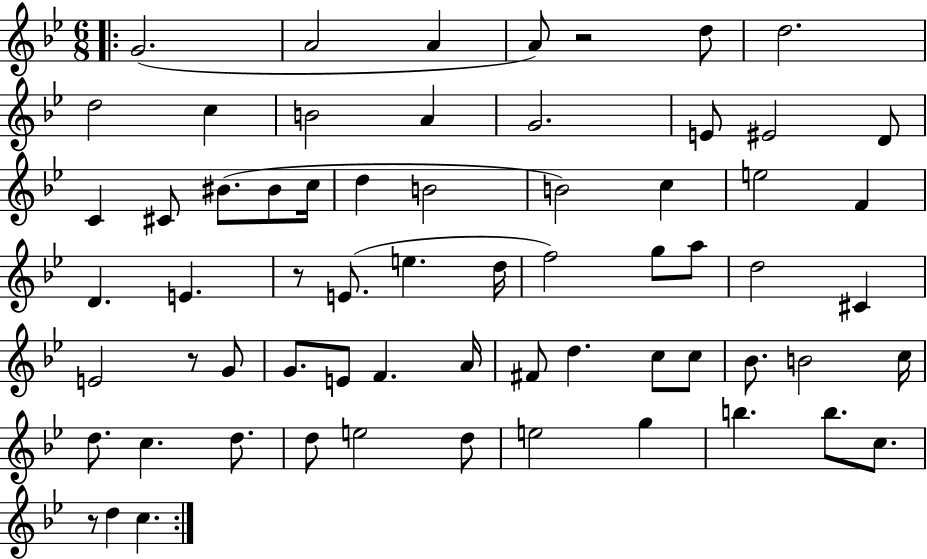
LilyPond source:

{
  \clef treble
  \numericTimeSignature
  \time 6/8
  \key bes \major
  \repeat volta 2 { \bar ".|:" g'2.( | a'2 a'4 | a'8) r2 d''8 | d''2. | \break d''2 c''4 | b'2 a'4 | g'2. | e'8 eis'2 d'8 | \break c'4 cis'8 bis'8.( bis'8 c''16 | d''4 b'2 | b'2) c''4 | e''2 f'4 | \break d'4. e'4. | r8 e'8.( e''4. d''16 | f''2) g''8 a''8 | d''2 cis'4 | \break e'2 r8 g'8 | g'8. e'8 f'4. a'16 | fis'8 d''4. c''8 c''8 | bes'8. b'2 c''16 | \break d''8. c''4. d''8. | d''8 e''2 d''8 | e''2 g''4 | b''4. b''8. c''8. | \break r8 d''4 c''4. | }
}